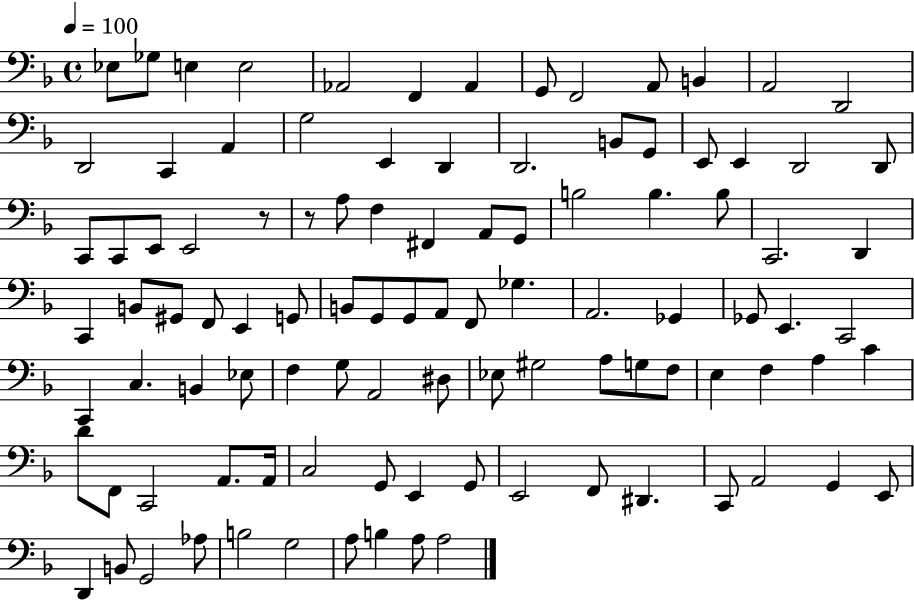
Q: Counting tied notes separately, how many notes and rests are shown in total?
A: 102